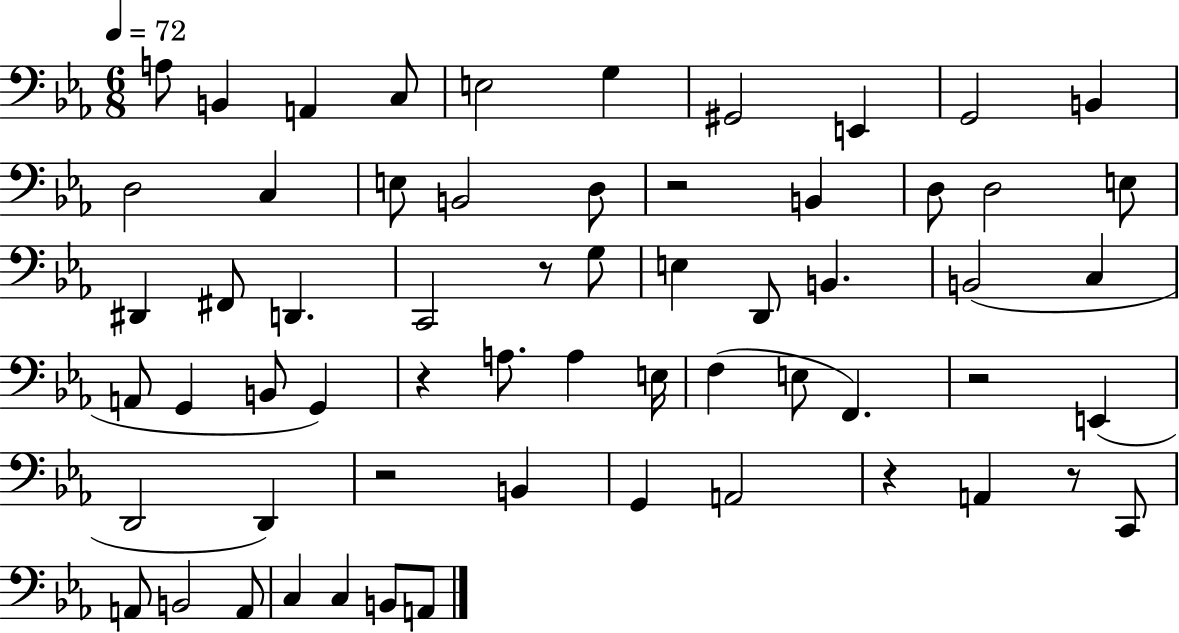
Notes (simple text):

A3/e B2/q A2/q C3/e E3/h G3/q G#2/h E2/q G2/h B2/q D3/h C3/q E3/e B2/h D3/e R/h B2/q D3/e D3/h E3/e D#2/q F#2/e D2/q. C2/h R/e G3/e E3/q D2/e B2/q. B2/h C3/q A2/e G2/q B2/e G2/q R/q A3/e. A3/q E3/s F3/q E3/e F2/q. R/h E2/q D2/h D2/q R/h B2/q G2/q A2/h R/q A2/q R/e C2/e A2/e B2/h A2/e C3/q C3/q B2/e A2/e